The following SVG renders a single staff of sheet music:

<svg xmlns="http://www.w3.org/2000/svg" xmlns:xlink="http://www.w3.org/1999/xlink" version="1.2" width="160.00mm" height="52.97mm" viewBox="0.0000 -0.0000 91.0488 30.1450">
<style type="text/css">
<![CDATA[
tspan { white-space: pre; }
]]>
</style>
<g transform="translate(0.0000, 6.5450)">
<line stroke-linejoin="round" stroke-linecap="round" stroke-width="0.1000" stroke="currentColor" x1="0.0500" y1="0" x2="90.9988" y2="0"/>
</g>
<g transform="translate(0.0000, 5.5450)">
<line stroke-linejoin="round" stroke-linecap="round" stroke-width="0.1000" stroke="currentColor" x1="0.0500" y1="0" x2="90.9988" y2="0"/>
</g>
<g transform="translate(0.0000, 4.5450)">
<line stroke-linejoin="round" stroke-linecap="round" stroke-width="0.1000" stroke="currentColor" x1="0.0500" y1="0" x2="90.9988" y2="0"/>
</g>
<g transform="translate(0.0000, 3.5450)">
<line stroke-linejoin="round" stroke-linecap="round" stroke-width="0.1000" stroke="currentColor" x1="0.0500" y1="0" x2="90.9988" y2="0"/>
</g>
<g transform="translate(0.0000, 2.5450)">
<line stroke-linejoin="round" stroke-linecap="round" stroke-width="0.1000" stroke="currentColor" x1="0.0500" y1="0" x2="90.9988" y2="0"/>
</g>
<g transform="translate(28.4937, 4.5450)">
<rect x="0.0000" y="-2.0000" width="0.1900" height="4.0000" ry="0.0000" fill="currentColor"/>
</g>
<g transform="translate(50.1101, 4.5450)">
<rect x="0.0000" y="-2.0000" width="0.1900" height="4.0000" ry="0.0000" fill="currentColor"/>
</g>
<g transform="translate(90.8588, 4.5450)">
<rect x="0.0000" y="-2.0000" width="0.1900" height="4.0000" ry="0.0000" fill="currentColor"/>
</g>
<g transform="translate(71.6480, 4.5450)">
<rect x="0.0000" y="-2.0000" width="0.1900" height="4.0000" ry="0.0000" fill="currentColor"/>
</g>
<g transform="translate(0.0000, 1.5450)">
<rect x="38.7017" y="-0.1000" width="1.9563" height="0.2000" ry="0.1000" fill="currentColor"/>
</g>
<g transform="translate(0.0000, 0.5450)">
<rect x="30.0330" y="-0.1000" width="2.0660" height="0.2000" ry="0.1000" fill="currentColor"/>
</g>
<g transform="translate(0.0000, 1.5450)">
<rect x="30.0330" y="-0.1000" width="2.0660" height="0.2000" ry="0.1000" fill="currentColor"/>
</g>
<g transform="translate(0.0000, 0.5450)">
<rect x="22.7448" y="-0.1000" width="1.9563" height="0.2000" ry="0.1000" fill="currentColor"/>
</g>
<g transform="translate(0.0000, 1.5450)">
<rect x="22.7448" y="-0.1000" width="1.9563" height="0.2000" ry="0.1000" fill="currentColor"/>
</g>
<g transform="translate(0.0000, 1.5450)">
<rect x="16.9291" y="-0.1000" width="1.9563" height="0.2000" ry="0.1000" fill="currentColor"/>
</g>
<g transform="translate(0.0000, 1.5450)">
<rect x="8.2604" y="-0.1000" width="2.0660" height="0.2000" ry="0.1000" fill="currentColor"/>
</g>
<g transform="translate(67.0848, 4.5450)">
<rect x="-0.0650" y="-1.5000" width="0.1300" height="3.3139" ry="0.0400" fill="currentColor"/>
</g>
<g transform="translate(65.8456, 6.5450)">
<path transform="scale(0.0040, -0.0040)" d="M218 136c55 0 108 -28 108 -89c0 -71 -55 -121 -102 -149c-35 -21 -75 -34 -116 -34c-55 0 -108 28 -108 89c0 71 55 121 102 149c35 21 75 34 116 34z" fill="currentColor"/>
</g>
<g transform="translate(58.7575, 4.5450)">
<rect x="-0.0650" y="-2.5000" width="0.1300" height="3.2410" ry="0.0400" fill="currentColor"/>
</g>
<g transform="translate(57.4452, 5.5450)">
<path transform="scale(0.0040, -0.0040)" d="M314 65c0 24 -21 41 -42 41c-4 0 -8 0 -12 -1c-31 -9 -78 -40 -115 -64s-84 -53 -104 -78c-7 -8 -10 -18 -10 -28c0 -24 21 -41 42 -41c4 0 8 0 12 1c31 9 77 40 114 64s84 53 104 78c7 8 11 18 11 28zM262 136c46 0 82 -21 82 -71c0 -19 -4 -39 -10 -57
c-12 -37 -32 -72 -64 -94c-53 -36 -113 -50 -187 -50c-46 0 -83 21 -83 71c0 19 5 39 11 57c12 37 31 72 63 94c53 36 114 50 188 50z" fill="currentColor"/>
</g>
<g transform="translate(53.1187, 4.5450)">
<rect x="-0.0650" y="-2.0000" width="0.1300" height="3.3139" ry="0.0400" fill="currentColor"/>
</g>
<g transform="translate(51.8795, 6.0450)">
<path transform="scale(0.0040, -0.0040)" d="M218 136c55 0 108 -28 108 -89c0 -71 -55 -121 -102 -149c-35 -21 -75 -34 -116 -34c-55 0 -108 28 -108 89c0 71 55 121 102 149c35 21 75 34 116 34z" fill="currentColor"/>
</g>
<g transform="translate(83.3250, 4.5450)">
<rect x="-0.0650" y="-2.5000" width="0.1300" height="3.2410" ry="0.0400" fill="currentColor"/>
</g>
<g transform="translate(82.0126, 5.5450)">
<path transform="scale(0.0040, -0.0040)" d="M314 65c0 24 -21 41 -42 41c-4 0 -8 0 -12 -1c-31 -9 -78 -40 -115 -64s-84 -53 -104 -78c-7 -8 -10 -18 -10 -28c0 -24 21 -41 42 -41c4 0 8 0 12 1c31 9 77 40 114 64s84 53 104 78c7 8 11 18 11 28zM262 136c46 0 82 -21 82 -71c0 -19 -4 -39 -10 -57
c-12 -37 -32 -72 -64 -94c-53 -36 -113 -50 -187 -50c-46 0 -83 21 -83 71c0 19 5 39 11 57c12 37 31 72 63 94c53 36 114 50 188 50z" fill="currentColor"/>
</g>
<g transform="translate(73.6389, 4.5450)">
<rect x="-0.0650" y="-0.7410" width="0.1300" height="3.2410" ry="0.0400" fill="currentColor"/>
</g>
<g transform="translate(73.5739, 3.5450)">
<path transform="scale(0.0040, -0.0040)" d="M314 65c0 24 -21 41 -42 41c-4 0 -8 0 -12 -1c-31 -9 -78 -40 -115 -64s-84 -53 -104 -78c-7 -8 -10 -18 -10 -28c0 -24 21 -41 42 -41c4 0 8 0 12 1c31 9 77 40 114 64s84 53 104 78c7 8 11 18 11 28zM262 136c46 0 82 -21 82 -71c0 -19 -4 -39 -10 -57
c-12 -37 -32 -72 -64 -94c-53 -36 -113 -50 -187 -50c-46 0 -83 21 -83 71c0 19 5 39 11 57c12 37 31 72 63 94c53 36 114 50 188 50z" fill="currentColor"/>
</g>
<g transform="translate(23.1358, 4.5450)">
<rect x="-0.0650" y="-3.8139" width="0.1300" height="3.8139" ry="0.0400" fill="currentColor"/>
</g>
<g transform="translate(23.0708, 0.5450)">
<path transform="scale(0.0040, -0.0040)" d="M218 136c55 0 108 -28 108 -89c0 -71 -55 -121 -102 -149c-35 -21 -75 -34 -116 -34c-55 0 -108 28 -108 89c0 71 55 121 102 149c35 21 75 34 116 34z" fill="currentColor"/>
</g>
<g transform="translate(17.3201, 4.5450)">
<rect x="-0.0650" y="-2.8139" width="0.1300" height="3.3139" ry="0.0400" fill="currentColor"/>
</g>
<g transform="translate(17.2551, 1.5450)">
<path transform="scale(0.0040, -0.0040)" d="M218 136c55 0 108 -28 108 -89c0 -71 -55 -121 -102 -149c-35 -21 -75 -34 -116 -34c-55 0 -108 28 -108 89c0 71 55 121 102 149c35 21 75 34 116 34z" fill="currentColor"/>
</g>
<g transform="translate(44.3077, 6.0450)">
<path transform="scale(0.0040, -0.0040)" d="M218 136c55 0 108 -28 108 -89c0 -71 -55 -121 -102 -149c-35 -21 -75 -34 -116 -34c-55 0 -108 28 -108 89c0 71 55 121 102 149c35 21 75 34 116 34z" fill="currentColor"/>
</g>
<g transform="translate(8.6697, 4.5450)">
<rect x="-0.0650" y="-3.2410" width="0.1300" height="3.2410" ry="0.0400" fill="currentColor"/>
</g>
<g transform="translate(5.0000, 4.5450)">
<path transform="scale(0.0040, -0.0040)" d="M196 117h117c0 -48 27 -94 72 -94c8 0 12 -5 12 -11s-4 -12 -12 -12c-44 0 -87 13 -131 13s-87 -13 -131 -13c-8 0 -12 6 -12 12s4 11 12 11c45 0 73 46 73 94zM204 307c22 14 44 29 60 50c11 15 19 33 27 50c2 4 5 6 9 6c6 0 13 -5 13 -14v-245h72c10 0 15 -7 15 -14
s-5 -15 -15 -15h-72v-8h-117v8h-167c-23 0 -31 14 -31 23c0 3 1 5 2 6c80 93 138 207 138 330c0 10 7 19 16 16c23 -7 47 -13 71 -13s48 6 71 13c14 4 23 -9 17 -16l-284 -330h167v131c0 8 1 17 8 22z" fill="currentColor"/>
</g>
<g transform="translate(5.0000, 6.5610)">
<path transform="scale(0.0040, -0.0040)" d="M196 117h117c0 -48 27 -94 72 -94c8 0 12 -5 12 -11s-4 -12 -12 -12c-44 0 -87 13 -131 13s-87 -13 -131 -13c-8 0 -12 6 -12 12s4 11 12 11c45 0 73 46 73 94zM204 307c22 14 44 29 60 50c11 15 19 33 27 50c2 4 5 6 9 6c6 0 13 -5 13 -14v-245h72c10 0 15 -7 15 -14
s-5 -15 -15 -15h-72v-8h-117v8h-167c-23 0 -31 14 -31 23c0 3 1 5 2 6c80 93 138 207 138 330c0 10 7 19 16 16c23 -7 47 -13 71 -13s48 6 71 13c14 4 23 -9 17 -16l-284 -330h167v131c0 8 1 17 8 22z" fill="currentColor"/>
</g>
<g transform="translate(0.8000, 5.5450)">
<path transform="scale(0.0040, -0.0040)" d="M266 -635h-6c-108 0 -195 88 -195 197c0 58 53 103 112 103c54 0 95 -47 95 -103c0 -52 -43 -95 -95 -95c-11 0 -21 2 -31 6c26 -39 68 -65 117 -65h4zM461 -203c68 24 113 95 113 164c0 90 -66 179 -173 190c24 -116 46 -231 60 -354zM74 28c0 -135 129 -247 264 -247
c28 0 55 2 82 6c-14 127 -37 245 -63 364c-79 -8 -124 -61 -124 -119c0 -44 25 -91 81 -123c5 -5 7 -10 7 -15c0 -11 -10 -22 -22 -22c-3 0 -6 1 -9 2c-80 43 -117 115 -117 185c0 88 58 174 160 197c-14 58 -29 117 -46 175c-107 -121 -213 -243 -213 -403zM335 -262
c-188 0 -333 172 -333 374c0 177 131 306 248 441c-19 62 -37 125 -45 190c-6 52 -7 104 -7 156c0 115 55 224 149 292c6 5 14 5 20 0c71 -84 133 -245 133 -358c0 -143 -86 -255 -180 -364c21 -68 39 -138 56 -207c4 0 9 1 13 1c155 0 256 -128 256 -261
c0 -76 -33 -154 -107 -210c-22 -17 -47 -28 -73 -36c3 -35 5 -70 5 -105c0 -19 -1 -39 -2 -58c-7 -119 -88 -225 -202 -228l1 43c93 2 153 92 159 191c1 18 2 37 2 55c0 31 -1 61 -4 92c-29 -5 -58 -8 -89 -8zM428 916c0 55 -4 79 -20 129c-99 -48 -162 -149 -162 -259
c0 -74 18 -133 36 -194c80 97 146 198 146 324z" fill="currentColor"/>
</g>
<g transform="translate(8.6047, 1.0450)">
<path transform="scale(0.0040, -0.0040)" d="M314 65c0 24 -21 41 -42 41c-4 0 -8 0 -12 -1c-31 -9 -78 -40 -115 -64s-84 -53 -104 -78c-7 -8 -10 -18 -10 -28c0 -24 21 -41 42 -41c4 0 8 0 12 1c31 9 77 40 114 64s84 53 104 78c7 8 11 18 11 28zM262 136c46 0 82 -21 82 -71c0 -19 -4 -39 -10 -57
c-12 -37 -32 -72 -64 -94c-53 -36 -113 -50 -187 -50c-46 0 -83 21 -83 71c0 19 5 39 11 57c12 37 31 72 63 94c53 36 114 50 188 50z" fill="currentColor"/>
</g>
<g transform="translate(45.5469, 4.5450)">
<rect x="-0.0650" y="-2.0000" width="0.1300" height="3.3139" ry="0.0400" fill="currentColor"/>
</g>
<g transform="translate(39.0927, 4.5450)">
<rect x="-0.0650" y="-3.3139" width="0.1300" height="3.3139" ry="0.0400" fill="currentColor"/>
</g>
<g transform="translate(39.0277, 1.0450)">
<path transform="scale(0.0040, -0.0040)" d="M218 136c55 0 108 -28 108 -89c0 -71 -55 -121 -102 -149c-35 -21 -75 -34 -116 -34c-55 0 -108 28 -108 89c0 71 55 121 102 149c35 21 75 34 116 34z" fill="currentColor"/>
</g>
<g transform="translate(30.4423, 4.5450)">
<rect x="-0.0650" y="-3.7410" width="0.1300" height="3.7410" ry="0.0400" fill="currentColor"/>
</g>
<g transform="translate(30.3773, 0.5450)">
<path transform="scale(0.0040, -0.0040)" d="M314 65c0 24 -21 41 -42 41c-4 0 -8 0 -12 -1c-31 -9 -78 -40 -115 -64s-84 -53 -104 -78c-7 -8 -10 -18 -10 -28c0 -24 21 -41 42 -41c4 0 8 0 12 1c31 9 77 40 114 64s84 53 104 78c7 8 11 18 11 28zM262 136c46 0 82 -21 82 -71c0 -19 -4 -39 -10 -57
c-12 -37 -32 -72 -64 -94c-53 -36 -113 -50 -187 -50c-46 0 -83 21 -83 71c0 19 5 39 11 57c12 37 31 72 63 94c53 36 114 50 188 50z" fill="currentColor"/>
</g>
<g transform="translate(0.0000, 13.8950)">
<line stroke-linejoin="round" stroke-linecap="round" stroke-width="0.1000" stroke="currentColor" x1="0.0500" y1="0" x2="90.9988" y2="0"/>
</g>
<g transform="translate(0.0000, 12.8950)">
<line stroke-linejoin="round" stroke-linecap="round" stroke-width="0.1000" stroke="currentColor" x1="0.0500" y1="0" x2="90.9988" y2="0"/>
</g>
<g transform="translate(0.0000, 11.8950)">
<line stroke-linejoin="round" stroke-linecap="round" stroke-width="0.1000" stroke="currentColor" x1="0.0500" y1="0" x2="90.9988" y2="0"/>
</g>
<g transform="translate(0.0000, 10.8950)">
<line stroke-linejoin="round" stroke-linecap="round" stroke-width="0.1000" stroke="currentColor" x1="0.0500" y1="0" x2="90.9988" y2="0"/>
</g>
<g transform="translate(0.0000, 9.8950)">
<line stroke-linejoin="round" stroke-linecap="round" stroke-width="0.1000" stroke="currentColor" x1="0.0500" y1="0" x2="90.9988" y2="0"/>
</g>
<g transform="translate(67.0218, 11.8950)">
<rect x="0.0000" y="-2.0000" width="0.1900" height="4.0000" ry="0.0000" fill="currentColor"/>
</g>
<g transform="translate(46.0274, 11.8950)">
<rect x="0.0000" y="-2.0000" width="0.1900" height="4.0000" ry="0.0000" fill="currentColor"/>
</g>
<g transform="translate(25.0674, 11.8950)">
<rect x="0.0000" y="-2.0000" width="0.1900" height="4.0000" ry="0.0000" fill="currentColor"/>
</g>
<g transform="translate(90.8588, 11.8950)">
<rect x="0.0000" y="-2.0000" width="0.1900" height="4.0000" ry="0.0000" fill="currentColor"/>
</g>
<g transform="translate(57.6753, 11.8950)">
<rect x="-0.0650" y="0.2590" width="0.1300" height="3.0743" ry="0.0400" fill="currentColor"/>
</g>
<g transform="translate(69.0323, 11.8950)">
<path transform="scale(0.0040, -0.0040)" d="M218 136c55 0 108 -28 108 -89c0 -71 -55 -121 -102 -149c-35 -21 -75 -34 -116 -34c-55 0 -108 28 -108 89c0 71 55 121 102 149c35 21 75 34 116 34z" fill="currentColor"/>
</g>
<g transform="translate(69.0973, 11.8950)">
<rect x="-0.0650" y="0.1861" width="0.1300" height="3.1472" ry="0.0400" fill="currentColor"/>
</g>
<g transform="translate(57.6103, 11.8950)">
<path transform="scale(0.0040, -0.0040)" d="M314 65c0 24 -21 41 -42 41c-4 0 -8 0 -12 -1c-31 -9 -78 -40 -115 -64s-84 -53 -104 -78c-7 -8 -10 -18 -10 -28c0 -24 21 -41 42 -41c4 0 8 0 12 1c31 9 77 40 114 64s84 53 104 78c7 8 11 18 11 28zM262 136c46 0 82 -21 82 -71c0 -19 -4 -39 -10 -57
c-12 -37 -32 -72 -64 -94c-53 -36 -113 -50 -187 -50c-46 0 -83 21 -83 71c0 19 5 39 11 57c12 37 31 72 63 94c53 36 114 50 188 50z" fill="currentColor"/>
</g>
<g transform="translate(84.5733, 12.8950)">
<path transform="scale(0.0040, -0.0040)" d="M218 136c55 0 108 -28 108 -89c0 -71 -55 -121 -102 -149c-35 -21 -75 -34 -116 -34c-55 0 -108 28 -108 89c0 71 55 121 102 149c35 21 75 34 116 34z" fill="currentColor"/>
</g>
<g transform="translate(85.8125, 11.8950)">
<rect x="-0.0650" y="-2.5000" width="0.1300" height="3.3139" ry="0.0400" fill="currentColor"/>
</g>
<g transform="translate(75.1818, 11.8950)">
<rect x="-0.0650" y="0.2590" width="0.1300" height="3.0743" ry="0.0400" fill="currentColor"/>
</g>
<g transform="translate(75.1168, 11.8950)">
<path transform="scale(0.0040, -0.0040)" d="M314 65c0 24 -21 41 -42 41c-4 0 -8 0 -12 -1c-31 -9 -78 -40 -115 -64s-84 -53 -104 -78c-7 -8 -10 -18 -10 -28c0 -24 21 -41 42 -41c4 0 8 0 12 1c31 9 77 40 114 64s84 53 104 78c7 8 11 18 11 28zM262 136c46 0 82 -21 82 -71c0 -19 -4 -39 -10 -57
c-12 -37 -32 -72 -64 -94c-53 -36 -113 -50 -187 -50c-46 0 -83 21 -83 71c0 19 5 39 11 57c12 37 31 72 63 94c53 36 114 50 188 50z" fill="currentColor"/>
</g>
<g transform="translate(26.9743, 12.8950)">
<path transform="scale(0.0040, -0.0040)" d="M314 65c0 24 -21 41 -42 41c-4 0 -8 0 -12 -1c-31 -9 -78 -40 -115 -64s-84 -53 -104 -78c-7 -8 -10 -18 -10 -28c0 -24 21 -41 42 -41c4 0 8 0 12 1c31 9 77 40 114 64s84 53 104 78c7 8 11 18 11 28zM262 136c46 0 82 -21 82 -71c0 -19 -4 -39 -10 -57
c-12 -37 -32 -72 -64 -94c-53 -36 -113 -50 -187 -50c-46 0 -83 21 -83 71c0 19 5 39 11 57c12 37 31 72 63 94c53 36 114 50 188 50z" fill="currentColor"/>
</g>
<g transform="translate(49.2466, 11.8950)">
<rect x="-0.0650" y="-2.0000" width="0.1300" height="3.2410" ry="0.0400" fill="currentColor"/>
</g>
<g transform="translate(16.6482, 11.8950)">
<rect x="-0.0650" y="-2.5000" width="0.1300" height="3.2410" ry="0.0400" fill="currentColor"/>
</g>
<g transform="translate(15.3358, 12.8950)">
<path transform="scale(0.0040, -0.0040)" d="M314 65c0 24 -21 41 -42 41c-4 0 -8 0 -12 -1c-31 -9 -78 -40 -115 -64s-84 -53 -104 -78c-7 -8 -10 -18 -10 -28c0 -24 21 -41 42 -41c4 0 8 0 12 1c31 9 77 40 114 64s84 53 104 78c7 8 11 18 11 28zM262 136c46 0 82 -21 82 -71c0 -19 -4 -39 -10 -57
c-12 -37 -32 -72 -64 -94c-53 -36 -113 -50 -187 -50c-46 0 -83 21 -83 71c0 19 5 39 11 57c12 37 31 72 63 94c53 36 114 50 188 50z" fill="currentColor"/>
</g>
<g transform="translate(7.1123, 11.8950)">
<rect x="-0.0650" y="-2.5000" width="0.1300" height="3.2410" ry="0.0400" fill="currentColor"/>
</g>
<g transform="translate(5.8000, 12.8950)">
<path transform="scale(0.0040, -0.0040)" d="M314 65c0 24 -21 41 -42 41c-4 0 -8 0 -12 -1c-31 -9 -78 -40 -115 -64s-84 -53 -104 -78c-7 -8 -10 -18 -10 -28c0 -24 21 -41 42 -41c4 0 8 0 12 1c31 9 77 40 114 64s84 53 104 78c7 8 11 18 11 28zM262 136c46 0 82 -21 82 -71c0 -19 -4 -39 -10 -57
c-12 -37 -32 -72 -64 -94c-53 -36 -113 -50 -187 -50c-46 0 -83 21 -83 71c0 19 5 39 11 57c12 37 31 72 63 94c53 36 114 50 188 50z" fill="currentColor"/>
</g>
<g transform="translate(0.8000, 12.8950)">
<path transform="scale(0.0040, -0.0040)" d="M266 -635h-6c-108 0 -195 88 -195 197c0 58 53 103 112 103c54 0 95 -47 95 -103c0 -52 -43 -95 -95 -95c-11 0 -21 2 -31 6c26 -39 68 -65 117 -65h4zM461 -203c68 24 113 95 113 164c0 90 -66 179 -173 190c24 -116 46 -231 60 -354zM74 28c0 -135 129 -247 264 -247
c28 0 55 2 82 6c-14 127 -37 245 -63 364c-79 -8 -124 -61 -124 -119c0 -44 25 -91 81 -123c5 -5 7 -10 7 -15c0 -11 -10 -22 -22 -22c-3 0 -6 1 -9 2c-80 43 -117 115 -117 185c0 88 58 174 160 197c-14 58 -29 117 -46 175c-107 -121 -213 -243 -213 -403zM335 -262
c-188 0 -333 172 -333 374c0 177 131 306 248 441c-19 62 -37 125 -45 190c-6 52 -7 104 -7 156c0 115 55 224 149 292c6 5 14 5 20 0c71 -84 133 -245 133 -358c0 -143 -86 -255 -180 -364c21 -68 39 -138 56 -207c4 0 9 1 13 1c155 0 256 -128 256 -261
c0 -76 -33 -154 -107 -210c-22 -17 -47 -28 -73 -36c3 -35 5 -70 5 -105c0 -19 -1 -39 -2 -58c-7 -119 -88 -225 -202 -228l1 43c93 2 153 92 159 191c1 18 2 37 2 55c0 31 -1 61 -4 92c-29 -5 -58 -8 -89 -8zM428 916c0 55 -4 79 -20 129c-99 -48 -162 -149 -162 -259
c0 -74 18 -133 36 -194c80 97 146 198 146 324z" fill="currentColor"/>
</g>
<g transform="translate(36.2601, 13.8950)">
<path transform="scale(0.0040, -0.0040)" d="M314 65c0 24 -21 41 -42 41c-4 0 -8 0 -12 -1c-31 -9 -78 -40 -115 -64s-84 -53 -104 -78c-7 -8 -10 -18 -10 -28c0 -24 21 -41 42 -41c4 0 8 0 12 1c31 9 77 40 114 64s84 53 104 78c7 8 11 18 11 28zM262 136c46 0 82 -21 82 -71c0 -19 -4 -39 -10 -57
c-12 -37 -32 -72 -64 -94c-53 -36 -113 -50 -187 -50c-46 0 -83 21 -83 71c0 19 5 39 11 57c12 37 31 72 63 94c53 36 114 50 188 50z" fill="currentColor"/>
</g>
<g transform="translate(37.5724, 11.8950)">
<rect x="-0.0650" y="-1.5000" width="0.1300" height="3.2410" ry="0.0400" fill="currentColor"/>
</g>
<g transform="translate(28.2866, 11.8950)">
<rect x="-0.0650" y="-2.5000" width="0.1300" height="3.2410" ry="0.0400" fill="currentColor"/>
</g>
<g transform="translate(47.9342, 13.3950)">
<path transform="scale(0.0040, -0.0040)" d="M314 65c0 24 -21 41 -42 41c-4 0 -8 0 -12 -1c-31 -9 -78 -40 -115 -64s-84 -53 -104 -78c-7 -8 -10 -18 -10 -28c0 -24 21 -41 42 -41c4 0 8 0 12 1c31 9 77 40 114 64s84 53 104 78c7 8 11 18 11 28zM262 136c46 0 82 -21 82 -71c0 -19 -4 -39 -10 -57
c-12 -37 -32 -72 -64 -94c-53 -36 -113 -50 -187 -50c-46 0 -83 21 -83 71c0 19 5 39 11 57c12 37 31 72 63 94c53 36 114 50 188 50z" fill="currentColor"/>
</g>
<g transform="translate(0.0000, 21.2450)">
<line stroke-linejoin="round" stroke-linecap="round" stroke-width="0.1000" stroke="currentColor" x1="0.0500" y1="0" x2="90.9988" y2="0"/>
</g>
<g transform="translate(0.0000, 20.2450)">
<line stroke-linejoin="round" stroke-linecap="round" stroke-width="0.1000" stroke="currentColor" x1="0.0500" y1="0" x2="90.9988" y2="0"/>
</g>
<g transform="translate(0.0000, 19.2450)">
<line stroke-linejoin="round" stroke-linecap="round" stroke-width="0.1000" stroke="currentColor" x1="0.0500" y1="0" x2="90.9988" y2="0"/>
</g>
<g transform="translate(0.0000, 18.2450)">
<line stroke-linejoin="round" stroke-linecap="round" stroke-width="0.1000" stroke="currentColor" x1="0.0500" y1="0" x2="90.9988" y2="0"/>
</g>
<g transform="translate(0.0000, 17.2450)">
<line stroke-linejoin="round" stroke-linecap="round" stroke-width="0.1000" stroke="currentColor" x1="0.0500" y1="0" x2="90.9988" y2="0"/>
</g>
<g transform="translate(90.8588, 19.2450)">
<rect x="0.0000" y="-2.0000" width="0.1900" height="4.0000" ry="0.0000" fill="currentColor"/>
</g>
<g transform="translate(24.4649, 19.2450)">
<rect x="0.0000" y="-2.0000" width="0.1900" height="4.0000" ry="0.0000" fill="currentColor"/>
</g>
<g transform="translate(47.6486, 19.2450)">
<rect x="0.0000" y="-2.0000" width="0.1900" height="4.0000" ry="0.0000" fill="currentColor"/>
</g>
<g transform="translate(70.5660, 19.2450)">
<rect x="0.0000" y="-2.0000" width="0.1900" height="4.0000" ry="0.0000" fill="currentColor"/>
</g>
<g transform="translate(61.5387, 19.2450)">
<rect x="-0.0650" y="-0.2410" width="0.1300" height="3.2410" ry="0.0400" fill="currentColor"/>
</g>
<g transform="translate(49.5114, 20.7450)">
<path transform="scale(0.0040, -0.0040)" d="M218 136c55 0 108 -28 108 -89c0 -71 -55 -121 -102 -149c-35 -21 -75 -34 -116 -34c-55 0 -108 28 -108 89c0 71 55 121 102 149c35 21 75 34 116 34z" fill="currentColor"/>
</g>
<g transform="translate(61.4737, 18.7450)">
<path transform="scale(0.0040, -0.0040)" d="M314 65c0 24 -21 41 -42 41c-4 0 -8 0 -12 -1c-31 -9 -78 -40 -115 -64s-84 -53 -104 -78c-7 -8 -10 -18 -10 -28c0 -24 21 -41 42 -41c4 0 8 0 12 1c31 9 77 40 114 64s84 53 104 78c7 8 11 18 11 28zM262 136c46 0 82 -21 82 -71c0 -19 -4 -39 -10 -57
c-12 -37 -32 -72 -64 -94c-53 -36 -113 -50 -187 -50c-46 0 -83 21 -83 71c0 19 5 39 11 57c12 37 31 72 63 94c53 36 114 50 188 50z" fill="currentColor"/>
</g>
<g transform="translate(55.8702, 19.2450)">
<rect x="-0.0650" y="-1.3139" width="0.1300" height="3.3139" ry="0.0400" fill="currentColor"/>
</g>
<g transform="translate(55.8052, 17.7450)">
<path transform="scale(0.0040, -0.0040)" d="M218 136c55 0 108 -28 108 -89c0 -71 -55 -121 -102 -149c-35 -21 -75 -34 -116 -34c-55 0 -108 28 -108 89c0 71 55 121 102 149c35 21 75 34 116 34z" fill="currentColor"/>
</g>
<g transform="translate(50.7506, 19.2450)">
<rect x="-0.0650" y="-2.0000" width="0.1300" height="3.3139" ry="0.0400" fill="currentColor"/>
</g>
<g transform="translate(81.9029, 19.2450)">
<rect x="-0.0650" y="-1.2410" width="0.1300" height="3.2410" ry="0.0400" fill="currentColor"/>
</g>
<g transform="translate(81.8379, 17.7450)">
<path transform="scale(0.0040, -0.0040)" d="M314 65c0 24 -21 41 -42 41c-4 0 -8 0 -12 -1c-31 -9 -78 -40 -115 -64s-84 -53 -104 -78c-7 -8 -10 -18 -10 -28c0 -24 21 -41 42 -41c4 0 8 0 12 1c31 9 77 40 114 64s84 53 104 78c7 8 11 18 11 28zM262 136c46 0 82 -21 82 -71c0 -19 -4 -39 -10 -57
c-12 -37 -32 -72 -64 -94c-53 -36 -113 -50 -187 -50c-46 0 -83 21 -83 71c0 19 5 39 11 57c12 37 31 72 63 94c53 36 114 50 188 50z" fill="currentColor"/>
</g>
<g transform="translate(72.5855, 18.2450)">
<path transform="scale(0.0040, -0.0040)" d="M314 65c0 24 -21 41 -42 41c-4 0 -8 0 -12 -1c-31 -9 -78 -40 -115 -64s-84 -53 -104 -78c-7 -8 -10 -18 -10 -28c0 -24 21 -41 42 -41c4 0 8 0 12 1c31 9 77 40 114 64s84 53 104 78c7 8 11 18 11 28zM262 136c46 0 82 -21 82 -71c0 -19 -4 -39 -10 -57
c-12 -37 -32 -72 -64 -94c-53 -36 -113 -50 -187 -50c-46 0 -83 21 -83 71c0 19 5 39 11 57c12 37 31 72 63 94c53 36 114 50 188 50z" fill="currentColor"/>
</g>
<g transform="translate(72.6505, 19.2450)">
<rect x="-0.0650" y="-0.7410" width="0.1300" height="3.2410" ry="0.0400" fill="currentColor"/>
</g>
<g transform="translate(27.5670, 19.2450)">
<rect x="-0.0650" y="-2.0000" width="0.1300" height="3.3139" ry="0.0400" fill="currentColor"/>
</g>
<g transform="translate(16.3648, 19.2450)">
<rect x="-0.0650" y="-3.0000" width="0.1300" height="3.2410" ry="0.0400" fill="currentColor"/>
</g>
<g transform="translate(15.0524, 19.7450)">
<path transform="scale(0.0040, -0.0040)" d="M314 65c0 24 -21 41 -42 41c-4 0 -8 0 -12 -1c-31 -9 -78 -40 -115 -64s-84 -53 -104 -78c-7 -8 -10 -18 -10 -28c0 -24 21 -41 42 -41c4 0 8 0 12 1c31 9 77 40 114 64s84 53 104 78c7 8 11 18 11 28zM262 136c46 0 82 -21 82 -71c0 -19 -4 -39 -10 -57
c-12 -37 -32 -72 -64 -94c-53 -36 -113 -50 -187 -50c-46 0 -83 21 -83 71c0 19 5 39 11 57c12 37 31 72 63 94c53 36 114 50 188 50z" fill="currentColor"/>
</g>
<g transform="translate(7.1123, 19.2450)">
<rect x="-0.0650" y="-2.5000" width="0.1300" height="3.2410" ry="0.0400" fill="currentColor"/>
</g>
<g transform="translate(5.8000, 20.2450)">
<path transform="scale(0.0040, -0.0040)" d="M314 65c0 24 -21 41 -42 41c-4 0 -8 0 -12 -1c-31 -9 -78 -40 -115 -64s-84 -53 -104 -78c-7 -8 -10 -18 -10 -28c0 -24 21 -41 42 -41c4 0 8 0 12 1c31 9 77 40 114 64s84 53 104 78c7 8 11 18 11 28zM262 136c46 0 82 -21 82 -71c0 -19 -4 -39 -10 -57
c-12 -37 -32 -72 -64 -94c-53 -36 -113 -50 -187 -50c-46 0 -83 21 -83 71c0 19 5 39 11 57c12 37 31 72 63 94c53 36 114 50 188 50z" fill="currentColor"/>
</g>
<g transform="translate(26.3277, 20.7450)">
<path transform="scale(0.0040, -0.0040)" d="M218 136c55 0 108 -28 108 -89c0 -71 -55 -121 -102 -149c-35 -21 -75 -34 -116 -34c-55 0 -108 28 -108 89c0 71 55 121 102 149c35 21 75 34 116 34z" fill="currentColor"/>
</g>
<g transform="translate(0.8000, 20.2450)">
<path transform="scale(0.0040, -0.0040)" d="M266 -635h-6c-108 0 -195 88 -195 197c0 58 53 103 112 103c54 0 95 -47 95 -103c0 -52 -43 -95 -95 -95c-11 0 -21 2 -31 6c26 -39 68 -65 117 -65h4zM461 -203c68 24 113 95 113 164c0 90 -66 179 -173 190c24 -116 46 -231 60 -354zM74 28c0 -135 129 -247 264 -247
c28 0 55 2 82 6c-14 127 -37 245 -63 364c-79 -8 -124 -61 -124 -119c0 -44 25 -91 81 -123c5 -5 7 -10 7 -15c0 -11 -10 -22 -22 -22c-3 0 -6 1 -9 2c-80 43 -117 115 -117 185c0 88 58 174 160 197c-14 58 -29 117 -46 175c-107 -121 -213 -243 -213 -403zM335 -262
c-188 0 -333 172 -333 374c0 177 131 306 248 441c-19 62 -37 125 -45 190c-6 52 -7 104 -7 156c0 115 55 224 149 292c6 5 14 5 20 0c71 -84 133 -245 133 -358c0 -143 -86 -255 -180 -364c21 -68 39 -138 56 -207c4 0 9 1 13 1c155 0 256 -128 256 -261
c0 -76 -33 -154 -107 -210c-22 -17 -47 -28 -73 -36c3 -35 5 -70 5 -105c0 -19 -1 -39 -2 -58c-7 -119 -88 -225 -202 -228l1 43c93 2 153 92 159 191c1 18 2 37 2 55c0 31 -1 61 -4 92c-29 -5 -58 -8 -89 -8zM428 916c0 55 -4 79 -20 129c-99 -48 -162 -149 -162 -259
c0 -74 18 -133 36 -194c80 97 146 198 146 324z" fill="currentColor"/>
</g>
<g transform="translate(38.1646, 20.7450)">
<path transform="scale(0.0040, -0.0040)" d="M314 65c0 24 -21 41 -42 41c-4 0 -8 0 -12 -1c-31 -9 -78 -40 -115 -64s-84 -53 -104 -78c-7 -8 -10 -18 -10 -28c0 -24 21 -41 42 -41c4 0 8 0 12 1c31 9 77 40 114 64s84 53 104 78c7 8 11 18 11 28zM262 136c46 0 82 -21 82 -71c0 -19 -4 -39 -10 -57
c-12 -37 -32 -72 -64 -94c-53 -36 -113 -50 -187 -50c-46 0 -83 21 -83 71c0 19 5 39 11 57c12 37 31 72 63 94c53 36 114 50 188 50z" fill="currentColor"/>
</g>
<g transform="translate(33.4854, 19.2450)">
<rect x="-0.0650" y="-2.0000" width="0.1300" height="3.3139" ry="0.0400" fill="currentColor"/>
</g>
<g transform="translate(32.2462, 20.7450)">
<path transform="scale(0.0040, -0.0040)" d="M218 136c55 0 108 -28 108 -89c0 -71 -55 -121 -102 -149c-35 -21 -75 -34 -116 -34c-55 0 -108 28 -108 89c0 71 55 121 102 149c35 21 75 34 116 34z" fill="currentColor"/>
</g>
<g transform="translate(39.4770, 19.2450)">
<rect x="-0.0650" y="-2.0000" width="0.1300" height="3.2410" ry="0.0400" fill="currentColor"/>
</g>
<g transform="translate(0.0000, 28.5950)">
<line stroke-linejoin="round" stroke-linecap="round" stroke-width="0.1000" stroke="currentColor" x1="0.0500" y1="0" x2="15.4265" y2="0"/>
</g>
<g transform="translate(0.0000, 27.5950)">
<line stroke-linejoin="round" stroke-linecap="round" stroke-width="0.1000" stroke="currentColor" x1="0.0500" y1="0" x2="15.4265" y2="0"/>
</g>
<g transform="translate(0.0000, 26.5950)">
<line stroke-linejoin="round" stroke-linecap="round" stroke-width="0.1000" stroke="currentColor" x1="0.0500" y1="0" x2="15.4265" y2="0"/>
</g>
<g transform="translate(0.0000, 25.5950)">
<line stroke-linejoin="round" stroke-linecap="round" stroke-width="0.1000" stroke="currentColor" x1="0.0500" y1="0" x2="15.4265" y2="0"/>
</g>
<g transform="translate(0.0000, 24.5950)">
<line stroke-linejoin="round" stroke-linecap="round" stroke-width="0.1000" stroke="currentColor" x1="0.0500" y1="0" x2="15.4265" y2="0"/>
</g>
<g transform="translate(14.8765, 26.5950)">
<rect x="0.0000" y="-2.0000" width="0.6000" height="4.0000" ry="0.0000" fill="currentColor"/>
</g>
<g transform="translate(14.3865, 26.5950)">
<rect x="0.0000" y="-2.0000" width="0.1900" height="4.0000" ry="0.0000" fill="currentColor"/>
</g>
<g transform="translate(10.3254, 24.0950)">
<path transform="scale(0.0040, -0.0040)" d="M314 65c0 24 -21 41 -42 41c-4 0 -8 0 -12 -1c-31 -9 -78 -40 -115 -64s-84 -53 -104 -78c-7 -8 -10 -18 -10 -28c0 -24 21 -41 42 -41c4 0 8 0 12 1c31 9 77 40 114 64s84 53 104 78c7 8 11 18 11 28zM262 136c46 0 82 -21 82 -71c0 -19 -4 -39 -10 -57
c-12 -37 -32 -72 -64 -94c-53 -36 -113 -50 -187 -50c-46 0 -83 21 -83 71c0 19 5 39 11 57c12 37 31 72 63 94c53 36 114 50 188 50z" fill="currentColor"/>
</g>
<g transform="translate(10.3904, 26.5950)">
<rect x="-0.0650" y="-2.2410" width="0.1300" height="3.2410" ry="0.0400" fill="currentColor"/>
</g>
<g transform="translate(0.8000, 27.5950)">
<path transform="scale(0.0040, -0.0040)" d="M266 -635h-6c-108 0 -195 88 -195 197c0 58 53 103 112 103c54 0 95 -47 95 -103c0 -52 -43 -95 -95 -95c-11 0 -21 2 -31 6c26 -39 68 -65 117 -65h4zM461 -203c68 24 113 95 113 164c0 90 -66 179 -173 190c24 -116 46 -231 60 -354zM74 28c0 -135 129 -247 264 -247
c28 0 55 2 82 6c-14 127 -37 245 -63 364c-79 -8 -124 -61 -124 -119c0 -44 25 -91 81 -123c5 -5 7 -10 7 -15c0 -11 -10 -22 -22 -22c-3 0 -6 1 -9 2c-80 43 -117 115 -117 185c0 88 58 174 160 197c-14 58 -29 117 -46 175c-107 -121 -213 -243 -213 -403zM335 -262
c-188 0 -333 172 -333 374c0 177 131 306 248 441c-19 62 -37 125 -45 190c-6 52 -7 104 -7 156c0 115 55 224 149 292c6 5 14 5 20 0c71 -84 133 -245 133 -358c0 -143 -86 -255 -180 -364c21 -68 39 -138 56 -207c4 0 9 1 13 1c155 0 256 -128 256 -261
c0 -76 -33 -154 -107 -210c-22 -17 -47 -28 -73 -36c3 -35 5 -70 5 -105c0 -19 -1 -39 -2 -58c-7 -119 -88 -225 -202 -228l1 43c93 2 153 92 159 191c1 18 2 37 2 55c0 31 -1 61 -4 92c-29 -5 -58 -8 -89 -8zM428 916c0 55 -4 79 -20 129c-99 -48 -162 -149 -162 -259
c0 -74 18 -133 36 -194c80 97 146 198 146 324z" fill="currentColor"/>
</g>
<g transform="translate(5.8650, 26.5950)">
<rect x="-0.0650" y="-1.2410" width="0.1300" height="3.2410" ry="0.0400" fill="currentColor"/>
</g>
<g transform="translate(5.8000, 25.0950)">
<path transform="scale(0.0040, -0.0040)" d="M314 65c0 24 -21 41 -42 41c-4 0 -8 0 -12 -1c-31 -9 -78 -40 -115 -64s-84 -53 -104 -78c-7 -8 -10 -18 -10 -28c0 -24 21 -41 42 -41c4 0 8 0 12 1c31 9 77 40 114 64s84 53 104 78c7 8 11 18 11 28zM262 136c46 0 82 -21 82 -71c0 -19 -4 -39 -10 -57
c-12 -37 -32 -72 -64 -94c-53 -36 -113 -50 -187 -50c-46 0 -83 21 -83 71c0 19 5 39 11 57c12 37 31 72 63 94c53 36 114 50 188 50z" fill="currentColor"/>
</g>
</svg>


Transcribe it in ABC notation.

X:1
T:
M:4/4
L:1/8
K:C
b4 a2 c'2 | c'4 b2 F2 | F2 G4 E2 | d4 G4 |
G4 G4 | G4 E4 | F4 B4 | B2 B4 G2 |
G4 A4 | F2 F2 F4 | F2 e2 c4 | d4 e4 |
e4 g4 |]